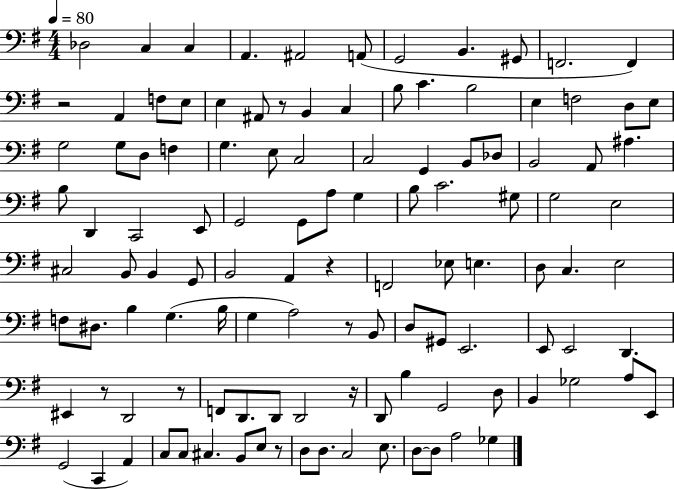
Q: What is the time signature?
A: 4/4